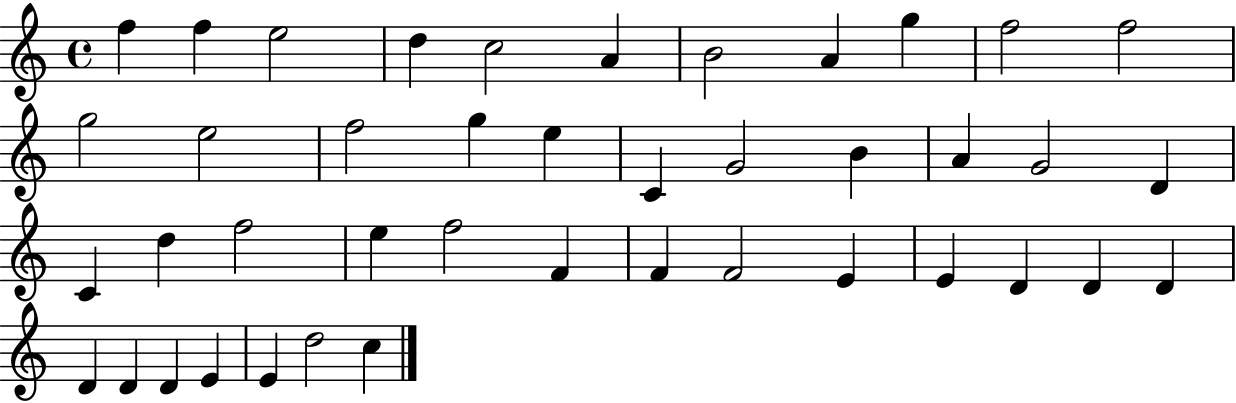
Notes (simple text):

F5/q F5/q E5/h D5/q C5/h A4/q B4/h A4/q G5/q F5/h F5/h G5/h E5/h F5/h G5/q E5/q C4/q G4/h B4/q A4/q G4/h D4/q C4/q D5/q F5/h E5/q F5/h F4/q F4/q F4/h E4/q E4/q D4/q D4/q D4/q D4/q D4/q D4/q E4/q E4/q D5/h C5/q